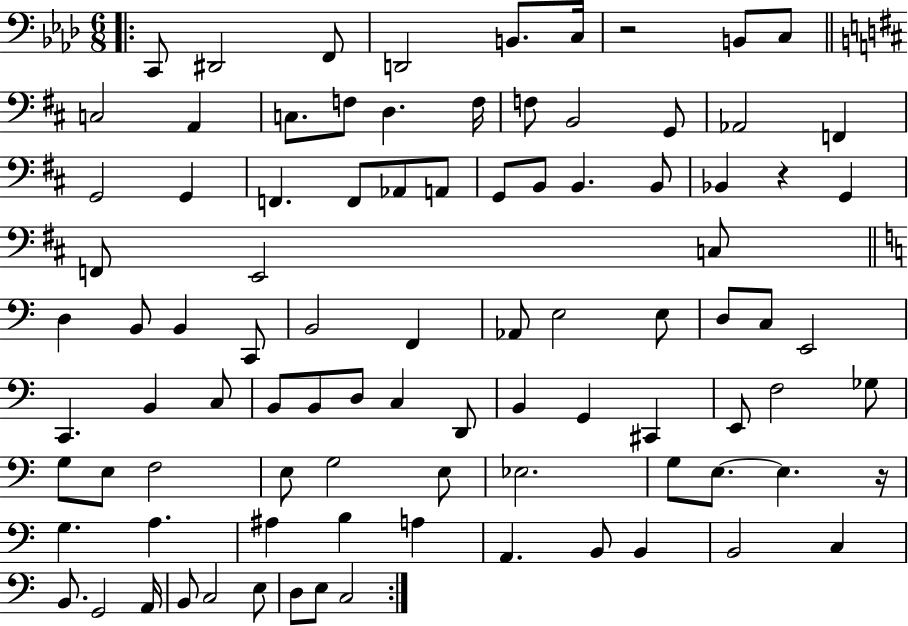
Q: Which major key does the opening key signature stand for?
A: Ab major